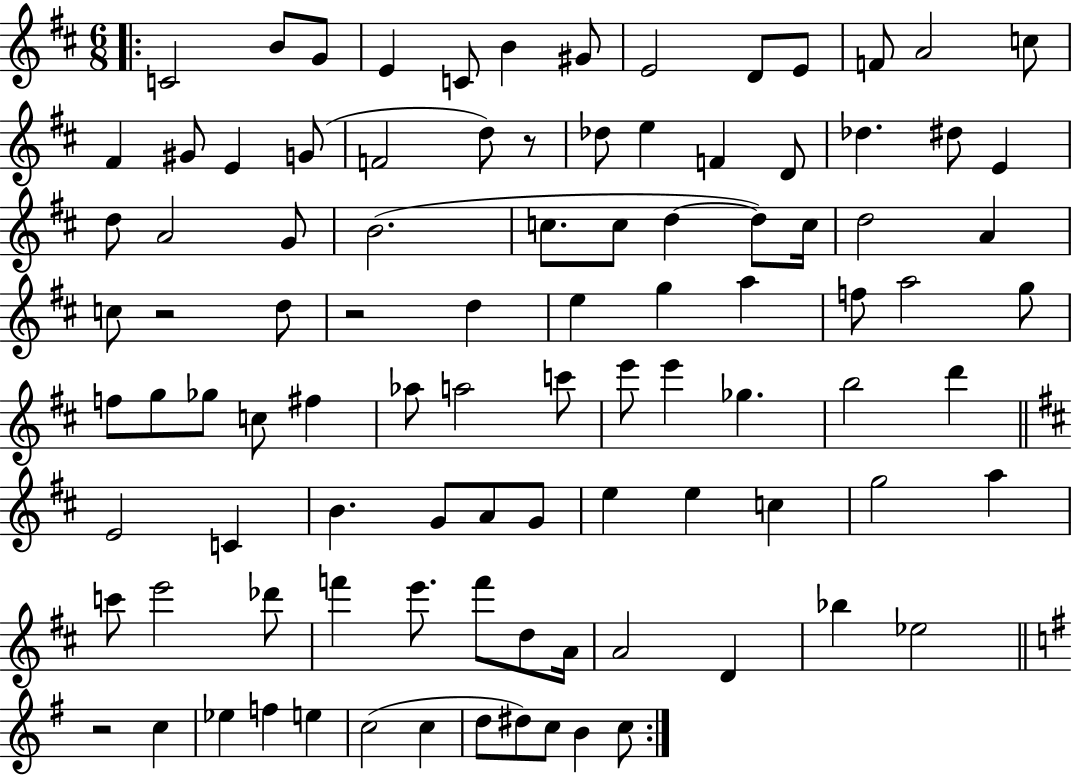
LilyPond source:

{
  \clef treble
  \numericTimeSignature
  \time 6/8
  \key d \major
  \repeat volta 2 { \bar ".|:" c'2 b'8 g'8 | e'4 c'8 b'4 gis'8 | e'2 d'8 e'8 | f'8 a'2 c''8 | \break fis'4 gis'8 e'4 g'8( | f'2 d''8) r8 | des''8 e''4 f'4 d'8 | des''4. dis''8 e'4 | \break d''8 a'2 g'8 | b'2.( | c''8. c''8 d''4~ d''8) c''16 | d''2 a'4 | \break c''8 r2 d''8 | r2 d''4 | e''4 g''4 a''4 | f''8 a''2 g''8 | \break f''8 g''8 ges''8 c''8 fis''4 | aes''8 a''2 c'''8 | e'''8 e'''4 ges''4. | b''2 d'''4 | \break \bar "||" \break \key d \major e'2 c'4 | b'4. g'8 a'8 g'8 | e''4 e''4 c''4 | g''2 a''4 | \break c'''8 e'''2 des'''8 | f'''4 e'''8. f'''8 d''8 a'16 | a'2 d'4 | bes''4 ees''2 | \break \bar "||" \break \key g \major r2 c''4 | ees''4 f''4 e''4 | c''2( c''4 | d''8 dis''8) c''8 b'4 c''8 | \break }
}